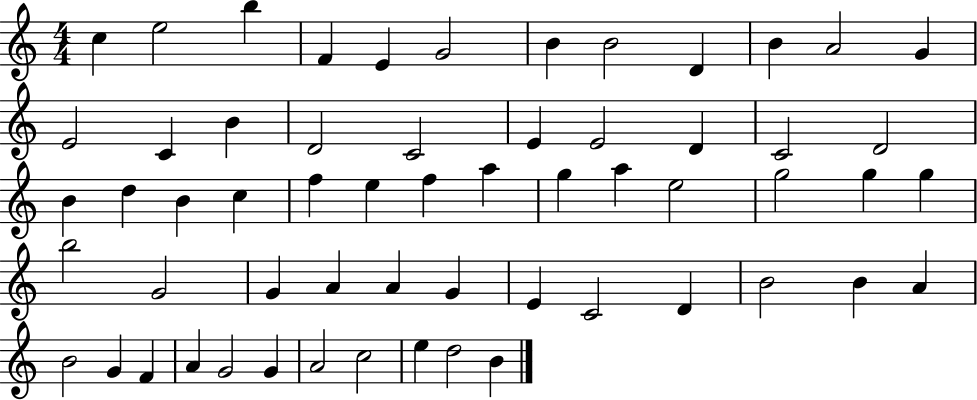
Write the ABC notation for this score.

X:1
T:
M:4/4
L:1/8
K:C
c2 e4 b2 | F2 E2 G4 | B2 B4 D2 | B2 A4 G2 |
E4 C2 B2 | D4 C4 | E2 E4 D2 | C4 D4 |
B2 d2 B2 c2 | f2 e2 f2 a2 | g2 a2 e4 | g4 g2 g2 |
b4 G4 | G2 A2 A2 G2 | E2 C4 D2 | B4 B2 A2 |
B4 G2 F2 | A2 G4 G2 | A4 c4 | e2 d4 B2 |]